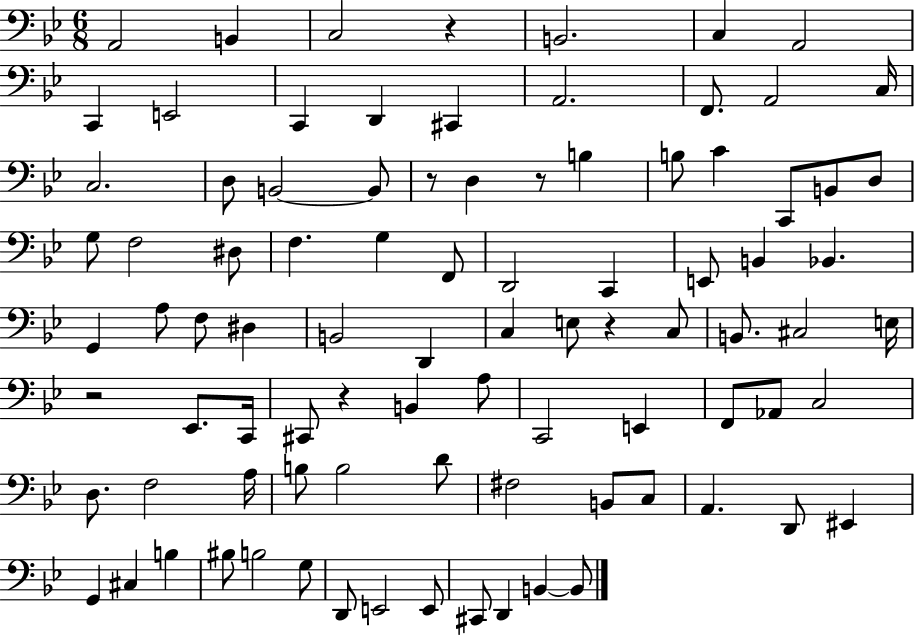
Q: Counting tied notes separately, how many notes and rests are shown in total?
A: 90